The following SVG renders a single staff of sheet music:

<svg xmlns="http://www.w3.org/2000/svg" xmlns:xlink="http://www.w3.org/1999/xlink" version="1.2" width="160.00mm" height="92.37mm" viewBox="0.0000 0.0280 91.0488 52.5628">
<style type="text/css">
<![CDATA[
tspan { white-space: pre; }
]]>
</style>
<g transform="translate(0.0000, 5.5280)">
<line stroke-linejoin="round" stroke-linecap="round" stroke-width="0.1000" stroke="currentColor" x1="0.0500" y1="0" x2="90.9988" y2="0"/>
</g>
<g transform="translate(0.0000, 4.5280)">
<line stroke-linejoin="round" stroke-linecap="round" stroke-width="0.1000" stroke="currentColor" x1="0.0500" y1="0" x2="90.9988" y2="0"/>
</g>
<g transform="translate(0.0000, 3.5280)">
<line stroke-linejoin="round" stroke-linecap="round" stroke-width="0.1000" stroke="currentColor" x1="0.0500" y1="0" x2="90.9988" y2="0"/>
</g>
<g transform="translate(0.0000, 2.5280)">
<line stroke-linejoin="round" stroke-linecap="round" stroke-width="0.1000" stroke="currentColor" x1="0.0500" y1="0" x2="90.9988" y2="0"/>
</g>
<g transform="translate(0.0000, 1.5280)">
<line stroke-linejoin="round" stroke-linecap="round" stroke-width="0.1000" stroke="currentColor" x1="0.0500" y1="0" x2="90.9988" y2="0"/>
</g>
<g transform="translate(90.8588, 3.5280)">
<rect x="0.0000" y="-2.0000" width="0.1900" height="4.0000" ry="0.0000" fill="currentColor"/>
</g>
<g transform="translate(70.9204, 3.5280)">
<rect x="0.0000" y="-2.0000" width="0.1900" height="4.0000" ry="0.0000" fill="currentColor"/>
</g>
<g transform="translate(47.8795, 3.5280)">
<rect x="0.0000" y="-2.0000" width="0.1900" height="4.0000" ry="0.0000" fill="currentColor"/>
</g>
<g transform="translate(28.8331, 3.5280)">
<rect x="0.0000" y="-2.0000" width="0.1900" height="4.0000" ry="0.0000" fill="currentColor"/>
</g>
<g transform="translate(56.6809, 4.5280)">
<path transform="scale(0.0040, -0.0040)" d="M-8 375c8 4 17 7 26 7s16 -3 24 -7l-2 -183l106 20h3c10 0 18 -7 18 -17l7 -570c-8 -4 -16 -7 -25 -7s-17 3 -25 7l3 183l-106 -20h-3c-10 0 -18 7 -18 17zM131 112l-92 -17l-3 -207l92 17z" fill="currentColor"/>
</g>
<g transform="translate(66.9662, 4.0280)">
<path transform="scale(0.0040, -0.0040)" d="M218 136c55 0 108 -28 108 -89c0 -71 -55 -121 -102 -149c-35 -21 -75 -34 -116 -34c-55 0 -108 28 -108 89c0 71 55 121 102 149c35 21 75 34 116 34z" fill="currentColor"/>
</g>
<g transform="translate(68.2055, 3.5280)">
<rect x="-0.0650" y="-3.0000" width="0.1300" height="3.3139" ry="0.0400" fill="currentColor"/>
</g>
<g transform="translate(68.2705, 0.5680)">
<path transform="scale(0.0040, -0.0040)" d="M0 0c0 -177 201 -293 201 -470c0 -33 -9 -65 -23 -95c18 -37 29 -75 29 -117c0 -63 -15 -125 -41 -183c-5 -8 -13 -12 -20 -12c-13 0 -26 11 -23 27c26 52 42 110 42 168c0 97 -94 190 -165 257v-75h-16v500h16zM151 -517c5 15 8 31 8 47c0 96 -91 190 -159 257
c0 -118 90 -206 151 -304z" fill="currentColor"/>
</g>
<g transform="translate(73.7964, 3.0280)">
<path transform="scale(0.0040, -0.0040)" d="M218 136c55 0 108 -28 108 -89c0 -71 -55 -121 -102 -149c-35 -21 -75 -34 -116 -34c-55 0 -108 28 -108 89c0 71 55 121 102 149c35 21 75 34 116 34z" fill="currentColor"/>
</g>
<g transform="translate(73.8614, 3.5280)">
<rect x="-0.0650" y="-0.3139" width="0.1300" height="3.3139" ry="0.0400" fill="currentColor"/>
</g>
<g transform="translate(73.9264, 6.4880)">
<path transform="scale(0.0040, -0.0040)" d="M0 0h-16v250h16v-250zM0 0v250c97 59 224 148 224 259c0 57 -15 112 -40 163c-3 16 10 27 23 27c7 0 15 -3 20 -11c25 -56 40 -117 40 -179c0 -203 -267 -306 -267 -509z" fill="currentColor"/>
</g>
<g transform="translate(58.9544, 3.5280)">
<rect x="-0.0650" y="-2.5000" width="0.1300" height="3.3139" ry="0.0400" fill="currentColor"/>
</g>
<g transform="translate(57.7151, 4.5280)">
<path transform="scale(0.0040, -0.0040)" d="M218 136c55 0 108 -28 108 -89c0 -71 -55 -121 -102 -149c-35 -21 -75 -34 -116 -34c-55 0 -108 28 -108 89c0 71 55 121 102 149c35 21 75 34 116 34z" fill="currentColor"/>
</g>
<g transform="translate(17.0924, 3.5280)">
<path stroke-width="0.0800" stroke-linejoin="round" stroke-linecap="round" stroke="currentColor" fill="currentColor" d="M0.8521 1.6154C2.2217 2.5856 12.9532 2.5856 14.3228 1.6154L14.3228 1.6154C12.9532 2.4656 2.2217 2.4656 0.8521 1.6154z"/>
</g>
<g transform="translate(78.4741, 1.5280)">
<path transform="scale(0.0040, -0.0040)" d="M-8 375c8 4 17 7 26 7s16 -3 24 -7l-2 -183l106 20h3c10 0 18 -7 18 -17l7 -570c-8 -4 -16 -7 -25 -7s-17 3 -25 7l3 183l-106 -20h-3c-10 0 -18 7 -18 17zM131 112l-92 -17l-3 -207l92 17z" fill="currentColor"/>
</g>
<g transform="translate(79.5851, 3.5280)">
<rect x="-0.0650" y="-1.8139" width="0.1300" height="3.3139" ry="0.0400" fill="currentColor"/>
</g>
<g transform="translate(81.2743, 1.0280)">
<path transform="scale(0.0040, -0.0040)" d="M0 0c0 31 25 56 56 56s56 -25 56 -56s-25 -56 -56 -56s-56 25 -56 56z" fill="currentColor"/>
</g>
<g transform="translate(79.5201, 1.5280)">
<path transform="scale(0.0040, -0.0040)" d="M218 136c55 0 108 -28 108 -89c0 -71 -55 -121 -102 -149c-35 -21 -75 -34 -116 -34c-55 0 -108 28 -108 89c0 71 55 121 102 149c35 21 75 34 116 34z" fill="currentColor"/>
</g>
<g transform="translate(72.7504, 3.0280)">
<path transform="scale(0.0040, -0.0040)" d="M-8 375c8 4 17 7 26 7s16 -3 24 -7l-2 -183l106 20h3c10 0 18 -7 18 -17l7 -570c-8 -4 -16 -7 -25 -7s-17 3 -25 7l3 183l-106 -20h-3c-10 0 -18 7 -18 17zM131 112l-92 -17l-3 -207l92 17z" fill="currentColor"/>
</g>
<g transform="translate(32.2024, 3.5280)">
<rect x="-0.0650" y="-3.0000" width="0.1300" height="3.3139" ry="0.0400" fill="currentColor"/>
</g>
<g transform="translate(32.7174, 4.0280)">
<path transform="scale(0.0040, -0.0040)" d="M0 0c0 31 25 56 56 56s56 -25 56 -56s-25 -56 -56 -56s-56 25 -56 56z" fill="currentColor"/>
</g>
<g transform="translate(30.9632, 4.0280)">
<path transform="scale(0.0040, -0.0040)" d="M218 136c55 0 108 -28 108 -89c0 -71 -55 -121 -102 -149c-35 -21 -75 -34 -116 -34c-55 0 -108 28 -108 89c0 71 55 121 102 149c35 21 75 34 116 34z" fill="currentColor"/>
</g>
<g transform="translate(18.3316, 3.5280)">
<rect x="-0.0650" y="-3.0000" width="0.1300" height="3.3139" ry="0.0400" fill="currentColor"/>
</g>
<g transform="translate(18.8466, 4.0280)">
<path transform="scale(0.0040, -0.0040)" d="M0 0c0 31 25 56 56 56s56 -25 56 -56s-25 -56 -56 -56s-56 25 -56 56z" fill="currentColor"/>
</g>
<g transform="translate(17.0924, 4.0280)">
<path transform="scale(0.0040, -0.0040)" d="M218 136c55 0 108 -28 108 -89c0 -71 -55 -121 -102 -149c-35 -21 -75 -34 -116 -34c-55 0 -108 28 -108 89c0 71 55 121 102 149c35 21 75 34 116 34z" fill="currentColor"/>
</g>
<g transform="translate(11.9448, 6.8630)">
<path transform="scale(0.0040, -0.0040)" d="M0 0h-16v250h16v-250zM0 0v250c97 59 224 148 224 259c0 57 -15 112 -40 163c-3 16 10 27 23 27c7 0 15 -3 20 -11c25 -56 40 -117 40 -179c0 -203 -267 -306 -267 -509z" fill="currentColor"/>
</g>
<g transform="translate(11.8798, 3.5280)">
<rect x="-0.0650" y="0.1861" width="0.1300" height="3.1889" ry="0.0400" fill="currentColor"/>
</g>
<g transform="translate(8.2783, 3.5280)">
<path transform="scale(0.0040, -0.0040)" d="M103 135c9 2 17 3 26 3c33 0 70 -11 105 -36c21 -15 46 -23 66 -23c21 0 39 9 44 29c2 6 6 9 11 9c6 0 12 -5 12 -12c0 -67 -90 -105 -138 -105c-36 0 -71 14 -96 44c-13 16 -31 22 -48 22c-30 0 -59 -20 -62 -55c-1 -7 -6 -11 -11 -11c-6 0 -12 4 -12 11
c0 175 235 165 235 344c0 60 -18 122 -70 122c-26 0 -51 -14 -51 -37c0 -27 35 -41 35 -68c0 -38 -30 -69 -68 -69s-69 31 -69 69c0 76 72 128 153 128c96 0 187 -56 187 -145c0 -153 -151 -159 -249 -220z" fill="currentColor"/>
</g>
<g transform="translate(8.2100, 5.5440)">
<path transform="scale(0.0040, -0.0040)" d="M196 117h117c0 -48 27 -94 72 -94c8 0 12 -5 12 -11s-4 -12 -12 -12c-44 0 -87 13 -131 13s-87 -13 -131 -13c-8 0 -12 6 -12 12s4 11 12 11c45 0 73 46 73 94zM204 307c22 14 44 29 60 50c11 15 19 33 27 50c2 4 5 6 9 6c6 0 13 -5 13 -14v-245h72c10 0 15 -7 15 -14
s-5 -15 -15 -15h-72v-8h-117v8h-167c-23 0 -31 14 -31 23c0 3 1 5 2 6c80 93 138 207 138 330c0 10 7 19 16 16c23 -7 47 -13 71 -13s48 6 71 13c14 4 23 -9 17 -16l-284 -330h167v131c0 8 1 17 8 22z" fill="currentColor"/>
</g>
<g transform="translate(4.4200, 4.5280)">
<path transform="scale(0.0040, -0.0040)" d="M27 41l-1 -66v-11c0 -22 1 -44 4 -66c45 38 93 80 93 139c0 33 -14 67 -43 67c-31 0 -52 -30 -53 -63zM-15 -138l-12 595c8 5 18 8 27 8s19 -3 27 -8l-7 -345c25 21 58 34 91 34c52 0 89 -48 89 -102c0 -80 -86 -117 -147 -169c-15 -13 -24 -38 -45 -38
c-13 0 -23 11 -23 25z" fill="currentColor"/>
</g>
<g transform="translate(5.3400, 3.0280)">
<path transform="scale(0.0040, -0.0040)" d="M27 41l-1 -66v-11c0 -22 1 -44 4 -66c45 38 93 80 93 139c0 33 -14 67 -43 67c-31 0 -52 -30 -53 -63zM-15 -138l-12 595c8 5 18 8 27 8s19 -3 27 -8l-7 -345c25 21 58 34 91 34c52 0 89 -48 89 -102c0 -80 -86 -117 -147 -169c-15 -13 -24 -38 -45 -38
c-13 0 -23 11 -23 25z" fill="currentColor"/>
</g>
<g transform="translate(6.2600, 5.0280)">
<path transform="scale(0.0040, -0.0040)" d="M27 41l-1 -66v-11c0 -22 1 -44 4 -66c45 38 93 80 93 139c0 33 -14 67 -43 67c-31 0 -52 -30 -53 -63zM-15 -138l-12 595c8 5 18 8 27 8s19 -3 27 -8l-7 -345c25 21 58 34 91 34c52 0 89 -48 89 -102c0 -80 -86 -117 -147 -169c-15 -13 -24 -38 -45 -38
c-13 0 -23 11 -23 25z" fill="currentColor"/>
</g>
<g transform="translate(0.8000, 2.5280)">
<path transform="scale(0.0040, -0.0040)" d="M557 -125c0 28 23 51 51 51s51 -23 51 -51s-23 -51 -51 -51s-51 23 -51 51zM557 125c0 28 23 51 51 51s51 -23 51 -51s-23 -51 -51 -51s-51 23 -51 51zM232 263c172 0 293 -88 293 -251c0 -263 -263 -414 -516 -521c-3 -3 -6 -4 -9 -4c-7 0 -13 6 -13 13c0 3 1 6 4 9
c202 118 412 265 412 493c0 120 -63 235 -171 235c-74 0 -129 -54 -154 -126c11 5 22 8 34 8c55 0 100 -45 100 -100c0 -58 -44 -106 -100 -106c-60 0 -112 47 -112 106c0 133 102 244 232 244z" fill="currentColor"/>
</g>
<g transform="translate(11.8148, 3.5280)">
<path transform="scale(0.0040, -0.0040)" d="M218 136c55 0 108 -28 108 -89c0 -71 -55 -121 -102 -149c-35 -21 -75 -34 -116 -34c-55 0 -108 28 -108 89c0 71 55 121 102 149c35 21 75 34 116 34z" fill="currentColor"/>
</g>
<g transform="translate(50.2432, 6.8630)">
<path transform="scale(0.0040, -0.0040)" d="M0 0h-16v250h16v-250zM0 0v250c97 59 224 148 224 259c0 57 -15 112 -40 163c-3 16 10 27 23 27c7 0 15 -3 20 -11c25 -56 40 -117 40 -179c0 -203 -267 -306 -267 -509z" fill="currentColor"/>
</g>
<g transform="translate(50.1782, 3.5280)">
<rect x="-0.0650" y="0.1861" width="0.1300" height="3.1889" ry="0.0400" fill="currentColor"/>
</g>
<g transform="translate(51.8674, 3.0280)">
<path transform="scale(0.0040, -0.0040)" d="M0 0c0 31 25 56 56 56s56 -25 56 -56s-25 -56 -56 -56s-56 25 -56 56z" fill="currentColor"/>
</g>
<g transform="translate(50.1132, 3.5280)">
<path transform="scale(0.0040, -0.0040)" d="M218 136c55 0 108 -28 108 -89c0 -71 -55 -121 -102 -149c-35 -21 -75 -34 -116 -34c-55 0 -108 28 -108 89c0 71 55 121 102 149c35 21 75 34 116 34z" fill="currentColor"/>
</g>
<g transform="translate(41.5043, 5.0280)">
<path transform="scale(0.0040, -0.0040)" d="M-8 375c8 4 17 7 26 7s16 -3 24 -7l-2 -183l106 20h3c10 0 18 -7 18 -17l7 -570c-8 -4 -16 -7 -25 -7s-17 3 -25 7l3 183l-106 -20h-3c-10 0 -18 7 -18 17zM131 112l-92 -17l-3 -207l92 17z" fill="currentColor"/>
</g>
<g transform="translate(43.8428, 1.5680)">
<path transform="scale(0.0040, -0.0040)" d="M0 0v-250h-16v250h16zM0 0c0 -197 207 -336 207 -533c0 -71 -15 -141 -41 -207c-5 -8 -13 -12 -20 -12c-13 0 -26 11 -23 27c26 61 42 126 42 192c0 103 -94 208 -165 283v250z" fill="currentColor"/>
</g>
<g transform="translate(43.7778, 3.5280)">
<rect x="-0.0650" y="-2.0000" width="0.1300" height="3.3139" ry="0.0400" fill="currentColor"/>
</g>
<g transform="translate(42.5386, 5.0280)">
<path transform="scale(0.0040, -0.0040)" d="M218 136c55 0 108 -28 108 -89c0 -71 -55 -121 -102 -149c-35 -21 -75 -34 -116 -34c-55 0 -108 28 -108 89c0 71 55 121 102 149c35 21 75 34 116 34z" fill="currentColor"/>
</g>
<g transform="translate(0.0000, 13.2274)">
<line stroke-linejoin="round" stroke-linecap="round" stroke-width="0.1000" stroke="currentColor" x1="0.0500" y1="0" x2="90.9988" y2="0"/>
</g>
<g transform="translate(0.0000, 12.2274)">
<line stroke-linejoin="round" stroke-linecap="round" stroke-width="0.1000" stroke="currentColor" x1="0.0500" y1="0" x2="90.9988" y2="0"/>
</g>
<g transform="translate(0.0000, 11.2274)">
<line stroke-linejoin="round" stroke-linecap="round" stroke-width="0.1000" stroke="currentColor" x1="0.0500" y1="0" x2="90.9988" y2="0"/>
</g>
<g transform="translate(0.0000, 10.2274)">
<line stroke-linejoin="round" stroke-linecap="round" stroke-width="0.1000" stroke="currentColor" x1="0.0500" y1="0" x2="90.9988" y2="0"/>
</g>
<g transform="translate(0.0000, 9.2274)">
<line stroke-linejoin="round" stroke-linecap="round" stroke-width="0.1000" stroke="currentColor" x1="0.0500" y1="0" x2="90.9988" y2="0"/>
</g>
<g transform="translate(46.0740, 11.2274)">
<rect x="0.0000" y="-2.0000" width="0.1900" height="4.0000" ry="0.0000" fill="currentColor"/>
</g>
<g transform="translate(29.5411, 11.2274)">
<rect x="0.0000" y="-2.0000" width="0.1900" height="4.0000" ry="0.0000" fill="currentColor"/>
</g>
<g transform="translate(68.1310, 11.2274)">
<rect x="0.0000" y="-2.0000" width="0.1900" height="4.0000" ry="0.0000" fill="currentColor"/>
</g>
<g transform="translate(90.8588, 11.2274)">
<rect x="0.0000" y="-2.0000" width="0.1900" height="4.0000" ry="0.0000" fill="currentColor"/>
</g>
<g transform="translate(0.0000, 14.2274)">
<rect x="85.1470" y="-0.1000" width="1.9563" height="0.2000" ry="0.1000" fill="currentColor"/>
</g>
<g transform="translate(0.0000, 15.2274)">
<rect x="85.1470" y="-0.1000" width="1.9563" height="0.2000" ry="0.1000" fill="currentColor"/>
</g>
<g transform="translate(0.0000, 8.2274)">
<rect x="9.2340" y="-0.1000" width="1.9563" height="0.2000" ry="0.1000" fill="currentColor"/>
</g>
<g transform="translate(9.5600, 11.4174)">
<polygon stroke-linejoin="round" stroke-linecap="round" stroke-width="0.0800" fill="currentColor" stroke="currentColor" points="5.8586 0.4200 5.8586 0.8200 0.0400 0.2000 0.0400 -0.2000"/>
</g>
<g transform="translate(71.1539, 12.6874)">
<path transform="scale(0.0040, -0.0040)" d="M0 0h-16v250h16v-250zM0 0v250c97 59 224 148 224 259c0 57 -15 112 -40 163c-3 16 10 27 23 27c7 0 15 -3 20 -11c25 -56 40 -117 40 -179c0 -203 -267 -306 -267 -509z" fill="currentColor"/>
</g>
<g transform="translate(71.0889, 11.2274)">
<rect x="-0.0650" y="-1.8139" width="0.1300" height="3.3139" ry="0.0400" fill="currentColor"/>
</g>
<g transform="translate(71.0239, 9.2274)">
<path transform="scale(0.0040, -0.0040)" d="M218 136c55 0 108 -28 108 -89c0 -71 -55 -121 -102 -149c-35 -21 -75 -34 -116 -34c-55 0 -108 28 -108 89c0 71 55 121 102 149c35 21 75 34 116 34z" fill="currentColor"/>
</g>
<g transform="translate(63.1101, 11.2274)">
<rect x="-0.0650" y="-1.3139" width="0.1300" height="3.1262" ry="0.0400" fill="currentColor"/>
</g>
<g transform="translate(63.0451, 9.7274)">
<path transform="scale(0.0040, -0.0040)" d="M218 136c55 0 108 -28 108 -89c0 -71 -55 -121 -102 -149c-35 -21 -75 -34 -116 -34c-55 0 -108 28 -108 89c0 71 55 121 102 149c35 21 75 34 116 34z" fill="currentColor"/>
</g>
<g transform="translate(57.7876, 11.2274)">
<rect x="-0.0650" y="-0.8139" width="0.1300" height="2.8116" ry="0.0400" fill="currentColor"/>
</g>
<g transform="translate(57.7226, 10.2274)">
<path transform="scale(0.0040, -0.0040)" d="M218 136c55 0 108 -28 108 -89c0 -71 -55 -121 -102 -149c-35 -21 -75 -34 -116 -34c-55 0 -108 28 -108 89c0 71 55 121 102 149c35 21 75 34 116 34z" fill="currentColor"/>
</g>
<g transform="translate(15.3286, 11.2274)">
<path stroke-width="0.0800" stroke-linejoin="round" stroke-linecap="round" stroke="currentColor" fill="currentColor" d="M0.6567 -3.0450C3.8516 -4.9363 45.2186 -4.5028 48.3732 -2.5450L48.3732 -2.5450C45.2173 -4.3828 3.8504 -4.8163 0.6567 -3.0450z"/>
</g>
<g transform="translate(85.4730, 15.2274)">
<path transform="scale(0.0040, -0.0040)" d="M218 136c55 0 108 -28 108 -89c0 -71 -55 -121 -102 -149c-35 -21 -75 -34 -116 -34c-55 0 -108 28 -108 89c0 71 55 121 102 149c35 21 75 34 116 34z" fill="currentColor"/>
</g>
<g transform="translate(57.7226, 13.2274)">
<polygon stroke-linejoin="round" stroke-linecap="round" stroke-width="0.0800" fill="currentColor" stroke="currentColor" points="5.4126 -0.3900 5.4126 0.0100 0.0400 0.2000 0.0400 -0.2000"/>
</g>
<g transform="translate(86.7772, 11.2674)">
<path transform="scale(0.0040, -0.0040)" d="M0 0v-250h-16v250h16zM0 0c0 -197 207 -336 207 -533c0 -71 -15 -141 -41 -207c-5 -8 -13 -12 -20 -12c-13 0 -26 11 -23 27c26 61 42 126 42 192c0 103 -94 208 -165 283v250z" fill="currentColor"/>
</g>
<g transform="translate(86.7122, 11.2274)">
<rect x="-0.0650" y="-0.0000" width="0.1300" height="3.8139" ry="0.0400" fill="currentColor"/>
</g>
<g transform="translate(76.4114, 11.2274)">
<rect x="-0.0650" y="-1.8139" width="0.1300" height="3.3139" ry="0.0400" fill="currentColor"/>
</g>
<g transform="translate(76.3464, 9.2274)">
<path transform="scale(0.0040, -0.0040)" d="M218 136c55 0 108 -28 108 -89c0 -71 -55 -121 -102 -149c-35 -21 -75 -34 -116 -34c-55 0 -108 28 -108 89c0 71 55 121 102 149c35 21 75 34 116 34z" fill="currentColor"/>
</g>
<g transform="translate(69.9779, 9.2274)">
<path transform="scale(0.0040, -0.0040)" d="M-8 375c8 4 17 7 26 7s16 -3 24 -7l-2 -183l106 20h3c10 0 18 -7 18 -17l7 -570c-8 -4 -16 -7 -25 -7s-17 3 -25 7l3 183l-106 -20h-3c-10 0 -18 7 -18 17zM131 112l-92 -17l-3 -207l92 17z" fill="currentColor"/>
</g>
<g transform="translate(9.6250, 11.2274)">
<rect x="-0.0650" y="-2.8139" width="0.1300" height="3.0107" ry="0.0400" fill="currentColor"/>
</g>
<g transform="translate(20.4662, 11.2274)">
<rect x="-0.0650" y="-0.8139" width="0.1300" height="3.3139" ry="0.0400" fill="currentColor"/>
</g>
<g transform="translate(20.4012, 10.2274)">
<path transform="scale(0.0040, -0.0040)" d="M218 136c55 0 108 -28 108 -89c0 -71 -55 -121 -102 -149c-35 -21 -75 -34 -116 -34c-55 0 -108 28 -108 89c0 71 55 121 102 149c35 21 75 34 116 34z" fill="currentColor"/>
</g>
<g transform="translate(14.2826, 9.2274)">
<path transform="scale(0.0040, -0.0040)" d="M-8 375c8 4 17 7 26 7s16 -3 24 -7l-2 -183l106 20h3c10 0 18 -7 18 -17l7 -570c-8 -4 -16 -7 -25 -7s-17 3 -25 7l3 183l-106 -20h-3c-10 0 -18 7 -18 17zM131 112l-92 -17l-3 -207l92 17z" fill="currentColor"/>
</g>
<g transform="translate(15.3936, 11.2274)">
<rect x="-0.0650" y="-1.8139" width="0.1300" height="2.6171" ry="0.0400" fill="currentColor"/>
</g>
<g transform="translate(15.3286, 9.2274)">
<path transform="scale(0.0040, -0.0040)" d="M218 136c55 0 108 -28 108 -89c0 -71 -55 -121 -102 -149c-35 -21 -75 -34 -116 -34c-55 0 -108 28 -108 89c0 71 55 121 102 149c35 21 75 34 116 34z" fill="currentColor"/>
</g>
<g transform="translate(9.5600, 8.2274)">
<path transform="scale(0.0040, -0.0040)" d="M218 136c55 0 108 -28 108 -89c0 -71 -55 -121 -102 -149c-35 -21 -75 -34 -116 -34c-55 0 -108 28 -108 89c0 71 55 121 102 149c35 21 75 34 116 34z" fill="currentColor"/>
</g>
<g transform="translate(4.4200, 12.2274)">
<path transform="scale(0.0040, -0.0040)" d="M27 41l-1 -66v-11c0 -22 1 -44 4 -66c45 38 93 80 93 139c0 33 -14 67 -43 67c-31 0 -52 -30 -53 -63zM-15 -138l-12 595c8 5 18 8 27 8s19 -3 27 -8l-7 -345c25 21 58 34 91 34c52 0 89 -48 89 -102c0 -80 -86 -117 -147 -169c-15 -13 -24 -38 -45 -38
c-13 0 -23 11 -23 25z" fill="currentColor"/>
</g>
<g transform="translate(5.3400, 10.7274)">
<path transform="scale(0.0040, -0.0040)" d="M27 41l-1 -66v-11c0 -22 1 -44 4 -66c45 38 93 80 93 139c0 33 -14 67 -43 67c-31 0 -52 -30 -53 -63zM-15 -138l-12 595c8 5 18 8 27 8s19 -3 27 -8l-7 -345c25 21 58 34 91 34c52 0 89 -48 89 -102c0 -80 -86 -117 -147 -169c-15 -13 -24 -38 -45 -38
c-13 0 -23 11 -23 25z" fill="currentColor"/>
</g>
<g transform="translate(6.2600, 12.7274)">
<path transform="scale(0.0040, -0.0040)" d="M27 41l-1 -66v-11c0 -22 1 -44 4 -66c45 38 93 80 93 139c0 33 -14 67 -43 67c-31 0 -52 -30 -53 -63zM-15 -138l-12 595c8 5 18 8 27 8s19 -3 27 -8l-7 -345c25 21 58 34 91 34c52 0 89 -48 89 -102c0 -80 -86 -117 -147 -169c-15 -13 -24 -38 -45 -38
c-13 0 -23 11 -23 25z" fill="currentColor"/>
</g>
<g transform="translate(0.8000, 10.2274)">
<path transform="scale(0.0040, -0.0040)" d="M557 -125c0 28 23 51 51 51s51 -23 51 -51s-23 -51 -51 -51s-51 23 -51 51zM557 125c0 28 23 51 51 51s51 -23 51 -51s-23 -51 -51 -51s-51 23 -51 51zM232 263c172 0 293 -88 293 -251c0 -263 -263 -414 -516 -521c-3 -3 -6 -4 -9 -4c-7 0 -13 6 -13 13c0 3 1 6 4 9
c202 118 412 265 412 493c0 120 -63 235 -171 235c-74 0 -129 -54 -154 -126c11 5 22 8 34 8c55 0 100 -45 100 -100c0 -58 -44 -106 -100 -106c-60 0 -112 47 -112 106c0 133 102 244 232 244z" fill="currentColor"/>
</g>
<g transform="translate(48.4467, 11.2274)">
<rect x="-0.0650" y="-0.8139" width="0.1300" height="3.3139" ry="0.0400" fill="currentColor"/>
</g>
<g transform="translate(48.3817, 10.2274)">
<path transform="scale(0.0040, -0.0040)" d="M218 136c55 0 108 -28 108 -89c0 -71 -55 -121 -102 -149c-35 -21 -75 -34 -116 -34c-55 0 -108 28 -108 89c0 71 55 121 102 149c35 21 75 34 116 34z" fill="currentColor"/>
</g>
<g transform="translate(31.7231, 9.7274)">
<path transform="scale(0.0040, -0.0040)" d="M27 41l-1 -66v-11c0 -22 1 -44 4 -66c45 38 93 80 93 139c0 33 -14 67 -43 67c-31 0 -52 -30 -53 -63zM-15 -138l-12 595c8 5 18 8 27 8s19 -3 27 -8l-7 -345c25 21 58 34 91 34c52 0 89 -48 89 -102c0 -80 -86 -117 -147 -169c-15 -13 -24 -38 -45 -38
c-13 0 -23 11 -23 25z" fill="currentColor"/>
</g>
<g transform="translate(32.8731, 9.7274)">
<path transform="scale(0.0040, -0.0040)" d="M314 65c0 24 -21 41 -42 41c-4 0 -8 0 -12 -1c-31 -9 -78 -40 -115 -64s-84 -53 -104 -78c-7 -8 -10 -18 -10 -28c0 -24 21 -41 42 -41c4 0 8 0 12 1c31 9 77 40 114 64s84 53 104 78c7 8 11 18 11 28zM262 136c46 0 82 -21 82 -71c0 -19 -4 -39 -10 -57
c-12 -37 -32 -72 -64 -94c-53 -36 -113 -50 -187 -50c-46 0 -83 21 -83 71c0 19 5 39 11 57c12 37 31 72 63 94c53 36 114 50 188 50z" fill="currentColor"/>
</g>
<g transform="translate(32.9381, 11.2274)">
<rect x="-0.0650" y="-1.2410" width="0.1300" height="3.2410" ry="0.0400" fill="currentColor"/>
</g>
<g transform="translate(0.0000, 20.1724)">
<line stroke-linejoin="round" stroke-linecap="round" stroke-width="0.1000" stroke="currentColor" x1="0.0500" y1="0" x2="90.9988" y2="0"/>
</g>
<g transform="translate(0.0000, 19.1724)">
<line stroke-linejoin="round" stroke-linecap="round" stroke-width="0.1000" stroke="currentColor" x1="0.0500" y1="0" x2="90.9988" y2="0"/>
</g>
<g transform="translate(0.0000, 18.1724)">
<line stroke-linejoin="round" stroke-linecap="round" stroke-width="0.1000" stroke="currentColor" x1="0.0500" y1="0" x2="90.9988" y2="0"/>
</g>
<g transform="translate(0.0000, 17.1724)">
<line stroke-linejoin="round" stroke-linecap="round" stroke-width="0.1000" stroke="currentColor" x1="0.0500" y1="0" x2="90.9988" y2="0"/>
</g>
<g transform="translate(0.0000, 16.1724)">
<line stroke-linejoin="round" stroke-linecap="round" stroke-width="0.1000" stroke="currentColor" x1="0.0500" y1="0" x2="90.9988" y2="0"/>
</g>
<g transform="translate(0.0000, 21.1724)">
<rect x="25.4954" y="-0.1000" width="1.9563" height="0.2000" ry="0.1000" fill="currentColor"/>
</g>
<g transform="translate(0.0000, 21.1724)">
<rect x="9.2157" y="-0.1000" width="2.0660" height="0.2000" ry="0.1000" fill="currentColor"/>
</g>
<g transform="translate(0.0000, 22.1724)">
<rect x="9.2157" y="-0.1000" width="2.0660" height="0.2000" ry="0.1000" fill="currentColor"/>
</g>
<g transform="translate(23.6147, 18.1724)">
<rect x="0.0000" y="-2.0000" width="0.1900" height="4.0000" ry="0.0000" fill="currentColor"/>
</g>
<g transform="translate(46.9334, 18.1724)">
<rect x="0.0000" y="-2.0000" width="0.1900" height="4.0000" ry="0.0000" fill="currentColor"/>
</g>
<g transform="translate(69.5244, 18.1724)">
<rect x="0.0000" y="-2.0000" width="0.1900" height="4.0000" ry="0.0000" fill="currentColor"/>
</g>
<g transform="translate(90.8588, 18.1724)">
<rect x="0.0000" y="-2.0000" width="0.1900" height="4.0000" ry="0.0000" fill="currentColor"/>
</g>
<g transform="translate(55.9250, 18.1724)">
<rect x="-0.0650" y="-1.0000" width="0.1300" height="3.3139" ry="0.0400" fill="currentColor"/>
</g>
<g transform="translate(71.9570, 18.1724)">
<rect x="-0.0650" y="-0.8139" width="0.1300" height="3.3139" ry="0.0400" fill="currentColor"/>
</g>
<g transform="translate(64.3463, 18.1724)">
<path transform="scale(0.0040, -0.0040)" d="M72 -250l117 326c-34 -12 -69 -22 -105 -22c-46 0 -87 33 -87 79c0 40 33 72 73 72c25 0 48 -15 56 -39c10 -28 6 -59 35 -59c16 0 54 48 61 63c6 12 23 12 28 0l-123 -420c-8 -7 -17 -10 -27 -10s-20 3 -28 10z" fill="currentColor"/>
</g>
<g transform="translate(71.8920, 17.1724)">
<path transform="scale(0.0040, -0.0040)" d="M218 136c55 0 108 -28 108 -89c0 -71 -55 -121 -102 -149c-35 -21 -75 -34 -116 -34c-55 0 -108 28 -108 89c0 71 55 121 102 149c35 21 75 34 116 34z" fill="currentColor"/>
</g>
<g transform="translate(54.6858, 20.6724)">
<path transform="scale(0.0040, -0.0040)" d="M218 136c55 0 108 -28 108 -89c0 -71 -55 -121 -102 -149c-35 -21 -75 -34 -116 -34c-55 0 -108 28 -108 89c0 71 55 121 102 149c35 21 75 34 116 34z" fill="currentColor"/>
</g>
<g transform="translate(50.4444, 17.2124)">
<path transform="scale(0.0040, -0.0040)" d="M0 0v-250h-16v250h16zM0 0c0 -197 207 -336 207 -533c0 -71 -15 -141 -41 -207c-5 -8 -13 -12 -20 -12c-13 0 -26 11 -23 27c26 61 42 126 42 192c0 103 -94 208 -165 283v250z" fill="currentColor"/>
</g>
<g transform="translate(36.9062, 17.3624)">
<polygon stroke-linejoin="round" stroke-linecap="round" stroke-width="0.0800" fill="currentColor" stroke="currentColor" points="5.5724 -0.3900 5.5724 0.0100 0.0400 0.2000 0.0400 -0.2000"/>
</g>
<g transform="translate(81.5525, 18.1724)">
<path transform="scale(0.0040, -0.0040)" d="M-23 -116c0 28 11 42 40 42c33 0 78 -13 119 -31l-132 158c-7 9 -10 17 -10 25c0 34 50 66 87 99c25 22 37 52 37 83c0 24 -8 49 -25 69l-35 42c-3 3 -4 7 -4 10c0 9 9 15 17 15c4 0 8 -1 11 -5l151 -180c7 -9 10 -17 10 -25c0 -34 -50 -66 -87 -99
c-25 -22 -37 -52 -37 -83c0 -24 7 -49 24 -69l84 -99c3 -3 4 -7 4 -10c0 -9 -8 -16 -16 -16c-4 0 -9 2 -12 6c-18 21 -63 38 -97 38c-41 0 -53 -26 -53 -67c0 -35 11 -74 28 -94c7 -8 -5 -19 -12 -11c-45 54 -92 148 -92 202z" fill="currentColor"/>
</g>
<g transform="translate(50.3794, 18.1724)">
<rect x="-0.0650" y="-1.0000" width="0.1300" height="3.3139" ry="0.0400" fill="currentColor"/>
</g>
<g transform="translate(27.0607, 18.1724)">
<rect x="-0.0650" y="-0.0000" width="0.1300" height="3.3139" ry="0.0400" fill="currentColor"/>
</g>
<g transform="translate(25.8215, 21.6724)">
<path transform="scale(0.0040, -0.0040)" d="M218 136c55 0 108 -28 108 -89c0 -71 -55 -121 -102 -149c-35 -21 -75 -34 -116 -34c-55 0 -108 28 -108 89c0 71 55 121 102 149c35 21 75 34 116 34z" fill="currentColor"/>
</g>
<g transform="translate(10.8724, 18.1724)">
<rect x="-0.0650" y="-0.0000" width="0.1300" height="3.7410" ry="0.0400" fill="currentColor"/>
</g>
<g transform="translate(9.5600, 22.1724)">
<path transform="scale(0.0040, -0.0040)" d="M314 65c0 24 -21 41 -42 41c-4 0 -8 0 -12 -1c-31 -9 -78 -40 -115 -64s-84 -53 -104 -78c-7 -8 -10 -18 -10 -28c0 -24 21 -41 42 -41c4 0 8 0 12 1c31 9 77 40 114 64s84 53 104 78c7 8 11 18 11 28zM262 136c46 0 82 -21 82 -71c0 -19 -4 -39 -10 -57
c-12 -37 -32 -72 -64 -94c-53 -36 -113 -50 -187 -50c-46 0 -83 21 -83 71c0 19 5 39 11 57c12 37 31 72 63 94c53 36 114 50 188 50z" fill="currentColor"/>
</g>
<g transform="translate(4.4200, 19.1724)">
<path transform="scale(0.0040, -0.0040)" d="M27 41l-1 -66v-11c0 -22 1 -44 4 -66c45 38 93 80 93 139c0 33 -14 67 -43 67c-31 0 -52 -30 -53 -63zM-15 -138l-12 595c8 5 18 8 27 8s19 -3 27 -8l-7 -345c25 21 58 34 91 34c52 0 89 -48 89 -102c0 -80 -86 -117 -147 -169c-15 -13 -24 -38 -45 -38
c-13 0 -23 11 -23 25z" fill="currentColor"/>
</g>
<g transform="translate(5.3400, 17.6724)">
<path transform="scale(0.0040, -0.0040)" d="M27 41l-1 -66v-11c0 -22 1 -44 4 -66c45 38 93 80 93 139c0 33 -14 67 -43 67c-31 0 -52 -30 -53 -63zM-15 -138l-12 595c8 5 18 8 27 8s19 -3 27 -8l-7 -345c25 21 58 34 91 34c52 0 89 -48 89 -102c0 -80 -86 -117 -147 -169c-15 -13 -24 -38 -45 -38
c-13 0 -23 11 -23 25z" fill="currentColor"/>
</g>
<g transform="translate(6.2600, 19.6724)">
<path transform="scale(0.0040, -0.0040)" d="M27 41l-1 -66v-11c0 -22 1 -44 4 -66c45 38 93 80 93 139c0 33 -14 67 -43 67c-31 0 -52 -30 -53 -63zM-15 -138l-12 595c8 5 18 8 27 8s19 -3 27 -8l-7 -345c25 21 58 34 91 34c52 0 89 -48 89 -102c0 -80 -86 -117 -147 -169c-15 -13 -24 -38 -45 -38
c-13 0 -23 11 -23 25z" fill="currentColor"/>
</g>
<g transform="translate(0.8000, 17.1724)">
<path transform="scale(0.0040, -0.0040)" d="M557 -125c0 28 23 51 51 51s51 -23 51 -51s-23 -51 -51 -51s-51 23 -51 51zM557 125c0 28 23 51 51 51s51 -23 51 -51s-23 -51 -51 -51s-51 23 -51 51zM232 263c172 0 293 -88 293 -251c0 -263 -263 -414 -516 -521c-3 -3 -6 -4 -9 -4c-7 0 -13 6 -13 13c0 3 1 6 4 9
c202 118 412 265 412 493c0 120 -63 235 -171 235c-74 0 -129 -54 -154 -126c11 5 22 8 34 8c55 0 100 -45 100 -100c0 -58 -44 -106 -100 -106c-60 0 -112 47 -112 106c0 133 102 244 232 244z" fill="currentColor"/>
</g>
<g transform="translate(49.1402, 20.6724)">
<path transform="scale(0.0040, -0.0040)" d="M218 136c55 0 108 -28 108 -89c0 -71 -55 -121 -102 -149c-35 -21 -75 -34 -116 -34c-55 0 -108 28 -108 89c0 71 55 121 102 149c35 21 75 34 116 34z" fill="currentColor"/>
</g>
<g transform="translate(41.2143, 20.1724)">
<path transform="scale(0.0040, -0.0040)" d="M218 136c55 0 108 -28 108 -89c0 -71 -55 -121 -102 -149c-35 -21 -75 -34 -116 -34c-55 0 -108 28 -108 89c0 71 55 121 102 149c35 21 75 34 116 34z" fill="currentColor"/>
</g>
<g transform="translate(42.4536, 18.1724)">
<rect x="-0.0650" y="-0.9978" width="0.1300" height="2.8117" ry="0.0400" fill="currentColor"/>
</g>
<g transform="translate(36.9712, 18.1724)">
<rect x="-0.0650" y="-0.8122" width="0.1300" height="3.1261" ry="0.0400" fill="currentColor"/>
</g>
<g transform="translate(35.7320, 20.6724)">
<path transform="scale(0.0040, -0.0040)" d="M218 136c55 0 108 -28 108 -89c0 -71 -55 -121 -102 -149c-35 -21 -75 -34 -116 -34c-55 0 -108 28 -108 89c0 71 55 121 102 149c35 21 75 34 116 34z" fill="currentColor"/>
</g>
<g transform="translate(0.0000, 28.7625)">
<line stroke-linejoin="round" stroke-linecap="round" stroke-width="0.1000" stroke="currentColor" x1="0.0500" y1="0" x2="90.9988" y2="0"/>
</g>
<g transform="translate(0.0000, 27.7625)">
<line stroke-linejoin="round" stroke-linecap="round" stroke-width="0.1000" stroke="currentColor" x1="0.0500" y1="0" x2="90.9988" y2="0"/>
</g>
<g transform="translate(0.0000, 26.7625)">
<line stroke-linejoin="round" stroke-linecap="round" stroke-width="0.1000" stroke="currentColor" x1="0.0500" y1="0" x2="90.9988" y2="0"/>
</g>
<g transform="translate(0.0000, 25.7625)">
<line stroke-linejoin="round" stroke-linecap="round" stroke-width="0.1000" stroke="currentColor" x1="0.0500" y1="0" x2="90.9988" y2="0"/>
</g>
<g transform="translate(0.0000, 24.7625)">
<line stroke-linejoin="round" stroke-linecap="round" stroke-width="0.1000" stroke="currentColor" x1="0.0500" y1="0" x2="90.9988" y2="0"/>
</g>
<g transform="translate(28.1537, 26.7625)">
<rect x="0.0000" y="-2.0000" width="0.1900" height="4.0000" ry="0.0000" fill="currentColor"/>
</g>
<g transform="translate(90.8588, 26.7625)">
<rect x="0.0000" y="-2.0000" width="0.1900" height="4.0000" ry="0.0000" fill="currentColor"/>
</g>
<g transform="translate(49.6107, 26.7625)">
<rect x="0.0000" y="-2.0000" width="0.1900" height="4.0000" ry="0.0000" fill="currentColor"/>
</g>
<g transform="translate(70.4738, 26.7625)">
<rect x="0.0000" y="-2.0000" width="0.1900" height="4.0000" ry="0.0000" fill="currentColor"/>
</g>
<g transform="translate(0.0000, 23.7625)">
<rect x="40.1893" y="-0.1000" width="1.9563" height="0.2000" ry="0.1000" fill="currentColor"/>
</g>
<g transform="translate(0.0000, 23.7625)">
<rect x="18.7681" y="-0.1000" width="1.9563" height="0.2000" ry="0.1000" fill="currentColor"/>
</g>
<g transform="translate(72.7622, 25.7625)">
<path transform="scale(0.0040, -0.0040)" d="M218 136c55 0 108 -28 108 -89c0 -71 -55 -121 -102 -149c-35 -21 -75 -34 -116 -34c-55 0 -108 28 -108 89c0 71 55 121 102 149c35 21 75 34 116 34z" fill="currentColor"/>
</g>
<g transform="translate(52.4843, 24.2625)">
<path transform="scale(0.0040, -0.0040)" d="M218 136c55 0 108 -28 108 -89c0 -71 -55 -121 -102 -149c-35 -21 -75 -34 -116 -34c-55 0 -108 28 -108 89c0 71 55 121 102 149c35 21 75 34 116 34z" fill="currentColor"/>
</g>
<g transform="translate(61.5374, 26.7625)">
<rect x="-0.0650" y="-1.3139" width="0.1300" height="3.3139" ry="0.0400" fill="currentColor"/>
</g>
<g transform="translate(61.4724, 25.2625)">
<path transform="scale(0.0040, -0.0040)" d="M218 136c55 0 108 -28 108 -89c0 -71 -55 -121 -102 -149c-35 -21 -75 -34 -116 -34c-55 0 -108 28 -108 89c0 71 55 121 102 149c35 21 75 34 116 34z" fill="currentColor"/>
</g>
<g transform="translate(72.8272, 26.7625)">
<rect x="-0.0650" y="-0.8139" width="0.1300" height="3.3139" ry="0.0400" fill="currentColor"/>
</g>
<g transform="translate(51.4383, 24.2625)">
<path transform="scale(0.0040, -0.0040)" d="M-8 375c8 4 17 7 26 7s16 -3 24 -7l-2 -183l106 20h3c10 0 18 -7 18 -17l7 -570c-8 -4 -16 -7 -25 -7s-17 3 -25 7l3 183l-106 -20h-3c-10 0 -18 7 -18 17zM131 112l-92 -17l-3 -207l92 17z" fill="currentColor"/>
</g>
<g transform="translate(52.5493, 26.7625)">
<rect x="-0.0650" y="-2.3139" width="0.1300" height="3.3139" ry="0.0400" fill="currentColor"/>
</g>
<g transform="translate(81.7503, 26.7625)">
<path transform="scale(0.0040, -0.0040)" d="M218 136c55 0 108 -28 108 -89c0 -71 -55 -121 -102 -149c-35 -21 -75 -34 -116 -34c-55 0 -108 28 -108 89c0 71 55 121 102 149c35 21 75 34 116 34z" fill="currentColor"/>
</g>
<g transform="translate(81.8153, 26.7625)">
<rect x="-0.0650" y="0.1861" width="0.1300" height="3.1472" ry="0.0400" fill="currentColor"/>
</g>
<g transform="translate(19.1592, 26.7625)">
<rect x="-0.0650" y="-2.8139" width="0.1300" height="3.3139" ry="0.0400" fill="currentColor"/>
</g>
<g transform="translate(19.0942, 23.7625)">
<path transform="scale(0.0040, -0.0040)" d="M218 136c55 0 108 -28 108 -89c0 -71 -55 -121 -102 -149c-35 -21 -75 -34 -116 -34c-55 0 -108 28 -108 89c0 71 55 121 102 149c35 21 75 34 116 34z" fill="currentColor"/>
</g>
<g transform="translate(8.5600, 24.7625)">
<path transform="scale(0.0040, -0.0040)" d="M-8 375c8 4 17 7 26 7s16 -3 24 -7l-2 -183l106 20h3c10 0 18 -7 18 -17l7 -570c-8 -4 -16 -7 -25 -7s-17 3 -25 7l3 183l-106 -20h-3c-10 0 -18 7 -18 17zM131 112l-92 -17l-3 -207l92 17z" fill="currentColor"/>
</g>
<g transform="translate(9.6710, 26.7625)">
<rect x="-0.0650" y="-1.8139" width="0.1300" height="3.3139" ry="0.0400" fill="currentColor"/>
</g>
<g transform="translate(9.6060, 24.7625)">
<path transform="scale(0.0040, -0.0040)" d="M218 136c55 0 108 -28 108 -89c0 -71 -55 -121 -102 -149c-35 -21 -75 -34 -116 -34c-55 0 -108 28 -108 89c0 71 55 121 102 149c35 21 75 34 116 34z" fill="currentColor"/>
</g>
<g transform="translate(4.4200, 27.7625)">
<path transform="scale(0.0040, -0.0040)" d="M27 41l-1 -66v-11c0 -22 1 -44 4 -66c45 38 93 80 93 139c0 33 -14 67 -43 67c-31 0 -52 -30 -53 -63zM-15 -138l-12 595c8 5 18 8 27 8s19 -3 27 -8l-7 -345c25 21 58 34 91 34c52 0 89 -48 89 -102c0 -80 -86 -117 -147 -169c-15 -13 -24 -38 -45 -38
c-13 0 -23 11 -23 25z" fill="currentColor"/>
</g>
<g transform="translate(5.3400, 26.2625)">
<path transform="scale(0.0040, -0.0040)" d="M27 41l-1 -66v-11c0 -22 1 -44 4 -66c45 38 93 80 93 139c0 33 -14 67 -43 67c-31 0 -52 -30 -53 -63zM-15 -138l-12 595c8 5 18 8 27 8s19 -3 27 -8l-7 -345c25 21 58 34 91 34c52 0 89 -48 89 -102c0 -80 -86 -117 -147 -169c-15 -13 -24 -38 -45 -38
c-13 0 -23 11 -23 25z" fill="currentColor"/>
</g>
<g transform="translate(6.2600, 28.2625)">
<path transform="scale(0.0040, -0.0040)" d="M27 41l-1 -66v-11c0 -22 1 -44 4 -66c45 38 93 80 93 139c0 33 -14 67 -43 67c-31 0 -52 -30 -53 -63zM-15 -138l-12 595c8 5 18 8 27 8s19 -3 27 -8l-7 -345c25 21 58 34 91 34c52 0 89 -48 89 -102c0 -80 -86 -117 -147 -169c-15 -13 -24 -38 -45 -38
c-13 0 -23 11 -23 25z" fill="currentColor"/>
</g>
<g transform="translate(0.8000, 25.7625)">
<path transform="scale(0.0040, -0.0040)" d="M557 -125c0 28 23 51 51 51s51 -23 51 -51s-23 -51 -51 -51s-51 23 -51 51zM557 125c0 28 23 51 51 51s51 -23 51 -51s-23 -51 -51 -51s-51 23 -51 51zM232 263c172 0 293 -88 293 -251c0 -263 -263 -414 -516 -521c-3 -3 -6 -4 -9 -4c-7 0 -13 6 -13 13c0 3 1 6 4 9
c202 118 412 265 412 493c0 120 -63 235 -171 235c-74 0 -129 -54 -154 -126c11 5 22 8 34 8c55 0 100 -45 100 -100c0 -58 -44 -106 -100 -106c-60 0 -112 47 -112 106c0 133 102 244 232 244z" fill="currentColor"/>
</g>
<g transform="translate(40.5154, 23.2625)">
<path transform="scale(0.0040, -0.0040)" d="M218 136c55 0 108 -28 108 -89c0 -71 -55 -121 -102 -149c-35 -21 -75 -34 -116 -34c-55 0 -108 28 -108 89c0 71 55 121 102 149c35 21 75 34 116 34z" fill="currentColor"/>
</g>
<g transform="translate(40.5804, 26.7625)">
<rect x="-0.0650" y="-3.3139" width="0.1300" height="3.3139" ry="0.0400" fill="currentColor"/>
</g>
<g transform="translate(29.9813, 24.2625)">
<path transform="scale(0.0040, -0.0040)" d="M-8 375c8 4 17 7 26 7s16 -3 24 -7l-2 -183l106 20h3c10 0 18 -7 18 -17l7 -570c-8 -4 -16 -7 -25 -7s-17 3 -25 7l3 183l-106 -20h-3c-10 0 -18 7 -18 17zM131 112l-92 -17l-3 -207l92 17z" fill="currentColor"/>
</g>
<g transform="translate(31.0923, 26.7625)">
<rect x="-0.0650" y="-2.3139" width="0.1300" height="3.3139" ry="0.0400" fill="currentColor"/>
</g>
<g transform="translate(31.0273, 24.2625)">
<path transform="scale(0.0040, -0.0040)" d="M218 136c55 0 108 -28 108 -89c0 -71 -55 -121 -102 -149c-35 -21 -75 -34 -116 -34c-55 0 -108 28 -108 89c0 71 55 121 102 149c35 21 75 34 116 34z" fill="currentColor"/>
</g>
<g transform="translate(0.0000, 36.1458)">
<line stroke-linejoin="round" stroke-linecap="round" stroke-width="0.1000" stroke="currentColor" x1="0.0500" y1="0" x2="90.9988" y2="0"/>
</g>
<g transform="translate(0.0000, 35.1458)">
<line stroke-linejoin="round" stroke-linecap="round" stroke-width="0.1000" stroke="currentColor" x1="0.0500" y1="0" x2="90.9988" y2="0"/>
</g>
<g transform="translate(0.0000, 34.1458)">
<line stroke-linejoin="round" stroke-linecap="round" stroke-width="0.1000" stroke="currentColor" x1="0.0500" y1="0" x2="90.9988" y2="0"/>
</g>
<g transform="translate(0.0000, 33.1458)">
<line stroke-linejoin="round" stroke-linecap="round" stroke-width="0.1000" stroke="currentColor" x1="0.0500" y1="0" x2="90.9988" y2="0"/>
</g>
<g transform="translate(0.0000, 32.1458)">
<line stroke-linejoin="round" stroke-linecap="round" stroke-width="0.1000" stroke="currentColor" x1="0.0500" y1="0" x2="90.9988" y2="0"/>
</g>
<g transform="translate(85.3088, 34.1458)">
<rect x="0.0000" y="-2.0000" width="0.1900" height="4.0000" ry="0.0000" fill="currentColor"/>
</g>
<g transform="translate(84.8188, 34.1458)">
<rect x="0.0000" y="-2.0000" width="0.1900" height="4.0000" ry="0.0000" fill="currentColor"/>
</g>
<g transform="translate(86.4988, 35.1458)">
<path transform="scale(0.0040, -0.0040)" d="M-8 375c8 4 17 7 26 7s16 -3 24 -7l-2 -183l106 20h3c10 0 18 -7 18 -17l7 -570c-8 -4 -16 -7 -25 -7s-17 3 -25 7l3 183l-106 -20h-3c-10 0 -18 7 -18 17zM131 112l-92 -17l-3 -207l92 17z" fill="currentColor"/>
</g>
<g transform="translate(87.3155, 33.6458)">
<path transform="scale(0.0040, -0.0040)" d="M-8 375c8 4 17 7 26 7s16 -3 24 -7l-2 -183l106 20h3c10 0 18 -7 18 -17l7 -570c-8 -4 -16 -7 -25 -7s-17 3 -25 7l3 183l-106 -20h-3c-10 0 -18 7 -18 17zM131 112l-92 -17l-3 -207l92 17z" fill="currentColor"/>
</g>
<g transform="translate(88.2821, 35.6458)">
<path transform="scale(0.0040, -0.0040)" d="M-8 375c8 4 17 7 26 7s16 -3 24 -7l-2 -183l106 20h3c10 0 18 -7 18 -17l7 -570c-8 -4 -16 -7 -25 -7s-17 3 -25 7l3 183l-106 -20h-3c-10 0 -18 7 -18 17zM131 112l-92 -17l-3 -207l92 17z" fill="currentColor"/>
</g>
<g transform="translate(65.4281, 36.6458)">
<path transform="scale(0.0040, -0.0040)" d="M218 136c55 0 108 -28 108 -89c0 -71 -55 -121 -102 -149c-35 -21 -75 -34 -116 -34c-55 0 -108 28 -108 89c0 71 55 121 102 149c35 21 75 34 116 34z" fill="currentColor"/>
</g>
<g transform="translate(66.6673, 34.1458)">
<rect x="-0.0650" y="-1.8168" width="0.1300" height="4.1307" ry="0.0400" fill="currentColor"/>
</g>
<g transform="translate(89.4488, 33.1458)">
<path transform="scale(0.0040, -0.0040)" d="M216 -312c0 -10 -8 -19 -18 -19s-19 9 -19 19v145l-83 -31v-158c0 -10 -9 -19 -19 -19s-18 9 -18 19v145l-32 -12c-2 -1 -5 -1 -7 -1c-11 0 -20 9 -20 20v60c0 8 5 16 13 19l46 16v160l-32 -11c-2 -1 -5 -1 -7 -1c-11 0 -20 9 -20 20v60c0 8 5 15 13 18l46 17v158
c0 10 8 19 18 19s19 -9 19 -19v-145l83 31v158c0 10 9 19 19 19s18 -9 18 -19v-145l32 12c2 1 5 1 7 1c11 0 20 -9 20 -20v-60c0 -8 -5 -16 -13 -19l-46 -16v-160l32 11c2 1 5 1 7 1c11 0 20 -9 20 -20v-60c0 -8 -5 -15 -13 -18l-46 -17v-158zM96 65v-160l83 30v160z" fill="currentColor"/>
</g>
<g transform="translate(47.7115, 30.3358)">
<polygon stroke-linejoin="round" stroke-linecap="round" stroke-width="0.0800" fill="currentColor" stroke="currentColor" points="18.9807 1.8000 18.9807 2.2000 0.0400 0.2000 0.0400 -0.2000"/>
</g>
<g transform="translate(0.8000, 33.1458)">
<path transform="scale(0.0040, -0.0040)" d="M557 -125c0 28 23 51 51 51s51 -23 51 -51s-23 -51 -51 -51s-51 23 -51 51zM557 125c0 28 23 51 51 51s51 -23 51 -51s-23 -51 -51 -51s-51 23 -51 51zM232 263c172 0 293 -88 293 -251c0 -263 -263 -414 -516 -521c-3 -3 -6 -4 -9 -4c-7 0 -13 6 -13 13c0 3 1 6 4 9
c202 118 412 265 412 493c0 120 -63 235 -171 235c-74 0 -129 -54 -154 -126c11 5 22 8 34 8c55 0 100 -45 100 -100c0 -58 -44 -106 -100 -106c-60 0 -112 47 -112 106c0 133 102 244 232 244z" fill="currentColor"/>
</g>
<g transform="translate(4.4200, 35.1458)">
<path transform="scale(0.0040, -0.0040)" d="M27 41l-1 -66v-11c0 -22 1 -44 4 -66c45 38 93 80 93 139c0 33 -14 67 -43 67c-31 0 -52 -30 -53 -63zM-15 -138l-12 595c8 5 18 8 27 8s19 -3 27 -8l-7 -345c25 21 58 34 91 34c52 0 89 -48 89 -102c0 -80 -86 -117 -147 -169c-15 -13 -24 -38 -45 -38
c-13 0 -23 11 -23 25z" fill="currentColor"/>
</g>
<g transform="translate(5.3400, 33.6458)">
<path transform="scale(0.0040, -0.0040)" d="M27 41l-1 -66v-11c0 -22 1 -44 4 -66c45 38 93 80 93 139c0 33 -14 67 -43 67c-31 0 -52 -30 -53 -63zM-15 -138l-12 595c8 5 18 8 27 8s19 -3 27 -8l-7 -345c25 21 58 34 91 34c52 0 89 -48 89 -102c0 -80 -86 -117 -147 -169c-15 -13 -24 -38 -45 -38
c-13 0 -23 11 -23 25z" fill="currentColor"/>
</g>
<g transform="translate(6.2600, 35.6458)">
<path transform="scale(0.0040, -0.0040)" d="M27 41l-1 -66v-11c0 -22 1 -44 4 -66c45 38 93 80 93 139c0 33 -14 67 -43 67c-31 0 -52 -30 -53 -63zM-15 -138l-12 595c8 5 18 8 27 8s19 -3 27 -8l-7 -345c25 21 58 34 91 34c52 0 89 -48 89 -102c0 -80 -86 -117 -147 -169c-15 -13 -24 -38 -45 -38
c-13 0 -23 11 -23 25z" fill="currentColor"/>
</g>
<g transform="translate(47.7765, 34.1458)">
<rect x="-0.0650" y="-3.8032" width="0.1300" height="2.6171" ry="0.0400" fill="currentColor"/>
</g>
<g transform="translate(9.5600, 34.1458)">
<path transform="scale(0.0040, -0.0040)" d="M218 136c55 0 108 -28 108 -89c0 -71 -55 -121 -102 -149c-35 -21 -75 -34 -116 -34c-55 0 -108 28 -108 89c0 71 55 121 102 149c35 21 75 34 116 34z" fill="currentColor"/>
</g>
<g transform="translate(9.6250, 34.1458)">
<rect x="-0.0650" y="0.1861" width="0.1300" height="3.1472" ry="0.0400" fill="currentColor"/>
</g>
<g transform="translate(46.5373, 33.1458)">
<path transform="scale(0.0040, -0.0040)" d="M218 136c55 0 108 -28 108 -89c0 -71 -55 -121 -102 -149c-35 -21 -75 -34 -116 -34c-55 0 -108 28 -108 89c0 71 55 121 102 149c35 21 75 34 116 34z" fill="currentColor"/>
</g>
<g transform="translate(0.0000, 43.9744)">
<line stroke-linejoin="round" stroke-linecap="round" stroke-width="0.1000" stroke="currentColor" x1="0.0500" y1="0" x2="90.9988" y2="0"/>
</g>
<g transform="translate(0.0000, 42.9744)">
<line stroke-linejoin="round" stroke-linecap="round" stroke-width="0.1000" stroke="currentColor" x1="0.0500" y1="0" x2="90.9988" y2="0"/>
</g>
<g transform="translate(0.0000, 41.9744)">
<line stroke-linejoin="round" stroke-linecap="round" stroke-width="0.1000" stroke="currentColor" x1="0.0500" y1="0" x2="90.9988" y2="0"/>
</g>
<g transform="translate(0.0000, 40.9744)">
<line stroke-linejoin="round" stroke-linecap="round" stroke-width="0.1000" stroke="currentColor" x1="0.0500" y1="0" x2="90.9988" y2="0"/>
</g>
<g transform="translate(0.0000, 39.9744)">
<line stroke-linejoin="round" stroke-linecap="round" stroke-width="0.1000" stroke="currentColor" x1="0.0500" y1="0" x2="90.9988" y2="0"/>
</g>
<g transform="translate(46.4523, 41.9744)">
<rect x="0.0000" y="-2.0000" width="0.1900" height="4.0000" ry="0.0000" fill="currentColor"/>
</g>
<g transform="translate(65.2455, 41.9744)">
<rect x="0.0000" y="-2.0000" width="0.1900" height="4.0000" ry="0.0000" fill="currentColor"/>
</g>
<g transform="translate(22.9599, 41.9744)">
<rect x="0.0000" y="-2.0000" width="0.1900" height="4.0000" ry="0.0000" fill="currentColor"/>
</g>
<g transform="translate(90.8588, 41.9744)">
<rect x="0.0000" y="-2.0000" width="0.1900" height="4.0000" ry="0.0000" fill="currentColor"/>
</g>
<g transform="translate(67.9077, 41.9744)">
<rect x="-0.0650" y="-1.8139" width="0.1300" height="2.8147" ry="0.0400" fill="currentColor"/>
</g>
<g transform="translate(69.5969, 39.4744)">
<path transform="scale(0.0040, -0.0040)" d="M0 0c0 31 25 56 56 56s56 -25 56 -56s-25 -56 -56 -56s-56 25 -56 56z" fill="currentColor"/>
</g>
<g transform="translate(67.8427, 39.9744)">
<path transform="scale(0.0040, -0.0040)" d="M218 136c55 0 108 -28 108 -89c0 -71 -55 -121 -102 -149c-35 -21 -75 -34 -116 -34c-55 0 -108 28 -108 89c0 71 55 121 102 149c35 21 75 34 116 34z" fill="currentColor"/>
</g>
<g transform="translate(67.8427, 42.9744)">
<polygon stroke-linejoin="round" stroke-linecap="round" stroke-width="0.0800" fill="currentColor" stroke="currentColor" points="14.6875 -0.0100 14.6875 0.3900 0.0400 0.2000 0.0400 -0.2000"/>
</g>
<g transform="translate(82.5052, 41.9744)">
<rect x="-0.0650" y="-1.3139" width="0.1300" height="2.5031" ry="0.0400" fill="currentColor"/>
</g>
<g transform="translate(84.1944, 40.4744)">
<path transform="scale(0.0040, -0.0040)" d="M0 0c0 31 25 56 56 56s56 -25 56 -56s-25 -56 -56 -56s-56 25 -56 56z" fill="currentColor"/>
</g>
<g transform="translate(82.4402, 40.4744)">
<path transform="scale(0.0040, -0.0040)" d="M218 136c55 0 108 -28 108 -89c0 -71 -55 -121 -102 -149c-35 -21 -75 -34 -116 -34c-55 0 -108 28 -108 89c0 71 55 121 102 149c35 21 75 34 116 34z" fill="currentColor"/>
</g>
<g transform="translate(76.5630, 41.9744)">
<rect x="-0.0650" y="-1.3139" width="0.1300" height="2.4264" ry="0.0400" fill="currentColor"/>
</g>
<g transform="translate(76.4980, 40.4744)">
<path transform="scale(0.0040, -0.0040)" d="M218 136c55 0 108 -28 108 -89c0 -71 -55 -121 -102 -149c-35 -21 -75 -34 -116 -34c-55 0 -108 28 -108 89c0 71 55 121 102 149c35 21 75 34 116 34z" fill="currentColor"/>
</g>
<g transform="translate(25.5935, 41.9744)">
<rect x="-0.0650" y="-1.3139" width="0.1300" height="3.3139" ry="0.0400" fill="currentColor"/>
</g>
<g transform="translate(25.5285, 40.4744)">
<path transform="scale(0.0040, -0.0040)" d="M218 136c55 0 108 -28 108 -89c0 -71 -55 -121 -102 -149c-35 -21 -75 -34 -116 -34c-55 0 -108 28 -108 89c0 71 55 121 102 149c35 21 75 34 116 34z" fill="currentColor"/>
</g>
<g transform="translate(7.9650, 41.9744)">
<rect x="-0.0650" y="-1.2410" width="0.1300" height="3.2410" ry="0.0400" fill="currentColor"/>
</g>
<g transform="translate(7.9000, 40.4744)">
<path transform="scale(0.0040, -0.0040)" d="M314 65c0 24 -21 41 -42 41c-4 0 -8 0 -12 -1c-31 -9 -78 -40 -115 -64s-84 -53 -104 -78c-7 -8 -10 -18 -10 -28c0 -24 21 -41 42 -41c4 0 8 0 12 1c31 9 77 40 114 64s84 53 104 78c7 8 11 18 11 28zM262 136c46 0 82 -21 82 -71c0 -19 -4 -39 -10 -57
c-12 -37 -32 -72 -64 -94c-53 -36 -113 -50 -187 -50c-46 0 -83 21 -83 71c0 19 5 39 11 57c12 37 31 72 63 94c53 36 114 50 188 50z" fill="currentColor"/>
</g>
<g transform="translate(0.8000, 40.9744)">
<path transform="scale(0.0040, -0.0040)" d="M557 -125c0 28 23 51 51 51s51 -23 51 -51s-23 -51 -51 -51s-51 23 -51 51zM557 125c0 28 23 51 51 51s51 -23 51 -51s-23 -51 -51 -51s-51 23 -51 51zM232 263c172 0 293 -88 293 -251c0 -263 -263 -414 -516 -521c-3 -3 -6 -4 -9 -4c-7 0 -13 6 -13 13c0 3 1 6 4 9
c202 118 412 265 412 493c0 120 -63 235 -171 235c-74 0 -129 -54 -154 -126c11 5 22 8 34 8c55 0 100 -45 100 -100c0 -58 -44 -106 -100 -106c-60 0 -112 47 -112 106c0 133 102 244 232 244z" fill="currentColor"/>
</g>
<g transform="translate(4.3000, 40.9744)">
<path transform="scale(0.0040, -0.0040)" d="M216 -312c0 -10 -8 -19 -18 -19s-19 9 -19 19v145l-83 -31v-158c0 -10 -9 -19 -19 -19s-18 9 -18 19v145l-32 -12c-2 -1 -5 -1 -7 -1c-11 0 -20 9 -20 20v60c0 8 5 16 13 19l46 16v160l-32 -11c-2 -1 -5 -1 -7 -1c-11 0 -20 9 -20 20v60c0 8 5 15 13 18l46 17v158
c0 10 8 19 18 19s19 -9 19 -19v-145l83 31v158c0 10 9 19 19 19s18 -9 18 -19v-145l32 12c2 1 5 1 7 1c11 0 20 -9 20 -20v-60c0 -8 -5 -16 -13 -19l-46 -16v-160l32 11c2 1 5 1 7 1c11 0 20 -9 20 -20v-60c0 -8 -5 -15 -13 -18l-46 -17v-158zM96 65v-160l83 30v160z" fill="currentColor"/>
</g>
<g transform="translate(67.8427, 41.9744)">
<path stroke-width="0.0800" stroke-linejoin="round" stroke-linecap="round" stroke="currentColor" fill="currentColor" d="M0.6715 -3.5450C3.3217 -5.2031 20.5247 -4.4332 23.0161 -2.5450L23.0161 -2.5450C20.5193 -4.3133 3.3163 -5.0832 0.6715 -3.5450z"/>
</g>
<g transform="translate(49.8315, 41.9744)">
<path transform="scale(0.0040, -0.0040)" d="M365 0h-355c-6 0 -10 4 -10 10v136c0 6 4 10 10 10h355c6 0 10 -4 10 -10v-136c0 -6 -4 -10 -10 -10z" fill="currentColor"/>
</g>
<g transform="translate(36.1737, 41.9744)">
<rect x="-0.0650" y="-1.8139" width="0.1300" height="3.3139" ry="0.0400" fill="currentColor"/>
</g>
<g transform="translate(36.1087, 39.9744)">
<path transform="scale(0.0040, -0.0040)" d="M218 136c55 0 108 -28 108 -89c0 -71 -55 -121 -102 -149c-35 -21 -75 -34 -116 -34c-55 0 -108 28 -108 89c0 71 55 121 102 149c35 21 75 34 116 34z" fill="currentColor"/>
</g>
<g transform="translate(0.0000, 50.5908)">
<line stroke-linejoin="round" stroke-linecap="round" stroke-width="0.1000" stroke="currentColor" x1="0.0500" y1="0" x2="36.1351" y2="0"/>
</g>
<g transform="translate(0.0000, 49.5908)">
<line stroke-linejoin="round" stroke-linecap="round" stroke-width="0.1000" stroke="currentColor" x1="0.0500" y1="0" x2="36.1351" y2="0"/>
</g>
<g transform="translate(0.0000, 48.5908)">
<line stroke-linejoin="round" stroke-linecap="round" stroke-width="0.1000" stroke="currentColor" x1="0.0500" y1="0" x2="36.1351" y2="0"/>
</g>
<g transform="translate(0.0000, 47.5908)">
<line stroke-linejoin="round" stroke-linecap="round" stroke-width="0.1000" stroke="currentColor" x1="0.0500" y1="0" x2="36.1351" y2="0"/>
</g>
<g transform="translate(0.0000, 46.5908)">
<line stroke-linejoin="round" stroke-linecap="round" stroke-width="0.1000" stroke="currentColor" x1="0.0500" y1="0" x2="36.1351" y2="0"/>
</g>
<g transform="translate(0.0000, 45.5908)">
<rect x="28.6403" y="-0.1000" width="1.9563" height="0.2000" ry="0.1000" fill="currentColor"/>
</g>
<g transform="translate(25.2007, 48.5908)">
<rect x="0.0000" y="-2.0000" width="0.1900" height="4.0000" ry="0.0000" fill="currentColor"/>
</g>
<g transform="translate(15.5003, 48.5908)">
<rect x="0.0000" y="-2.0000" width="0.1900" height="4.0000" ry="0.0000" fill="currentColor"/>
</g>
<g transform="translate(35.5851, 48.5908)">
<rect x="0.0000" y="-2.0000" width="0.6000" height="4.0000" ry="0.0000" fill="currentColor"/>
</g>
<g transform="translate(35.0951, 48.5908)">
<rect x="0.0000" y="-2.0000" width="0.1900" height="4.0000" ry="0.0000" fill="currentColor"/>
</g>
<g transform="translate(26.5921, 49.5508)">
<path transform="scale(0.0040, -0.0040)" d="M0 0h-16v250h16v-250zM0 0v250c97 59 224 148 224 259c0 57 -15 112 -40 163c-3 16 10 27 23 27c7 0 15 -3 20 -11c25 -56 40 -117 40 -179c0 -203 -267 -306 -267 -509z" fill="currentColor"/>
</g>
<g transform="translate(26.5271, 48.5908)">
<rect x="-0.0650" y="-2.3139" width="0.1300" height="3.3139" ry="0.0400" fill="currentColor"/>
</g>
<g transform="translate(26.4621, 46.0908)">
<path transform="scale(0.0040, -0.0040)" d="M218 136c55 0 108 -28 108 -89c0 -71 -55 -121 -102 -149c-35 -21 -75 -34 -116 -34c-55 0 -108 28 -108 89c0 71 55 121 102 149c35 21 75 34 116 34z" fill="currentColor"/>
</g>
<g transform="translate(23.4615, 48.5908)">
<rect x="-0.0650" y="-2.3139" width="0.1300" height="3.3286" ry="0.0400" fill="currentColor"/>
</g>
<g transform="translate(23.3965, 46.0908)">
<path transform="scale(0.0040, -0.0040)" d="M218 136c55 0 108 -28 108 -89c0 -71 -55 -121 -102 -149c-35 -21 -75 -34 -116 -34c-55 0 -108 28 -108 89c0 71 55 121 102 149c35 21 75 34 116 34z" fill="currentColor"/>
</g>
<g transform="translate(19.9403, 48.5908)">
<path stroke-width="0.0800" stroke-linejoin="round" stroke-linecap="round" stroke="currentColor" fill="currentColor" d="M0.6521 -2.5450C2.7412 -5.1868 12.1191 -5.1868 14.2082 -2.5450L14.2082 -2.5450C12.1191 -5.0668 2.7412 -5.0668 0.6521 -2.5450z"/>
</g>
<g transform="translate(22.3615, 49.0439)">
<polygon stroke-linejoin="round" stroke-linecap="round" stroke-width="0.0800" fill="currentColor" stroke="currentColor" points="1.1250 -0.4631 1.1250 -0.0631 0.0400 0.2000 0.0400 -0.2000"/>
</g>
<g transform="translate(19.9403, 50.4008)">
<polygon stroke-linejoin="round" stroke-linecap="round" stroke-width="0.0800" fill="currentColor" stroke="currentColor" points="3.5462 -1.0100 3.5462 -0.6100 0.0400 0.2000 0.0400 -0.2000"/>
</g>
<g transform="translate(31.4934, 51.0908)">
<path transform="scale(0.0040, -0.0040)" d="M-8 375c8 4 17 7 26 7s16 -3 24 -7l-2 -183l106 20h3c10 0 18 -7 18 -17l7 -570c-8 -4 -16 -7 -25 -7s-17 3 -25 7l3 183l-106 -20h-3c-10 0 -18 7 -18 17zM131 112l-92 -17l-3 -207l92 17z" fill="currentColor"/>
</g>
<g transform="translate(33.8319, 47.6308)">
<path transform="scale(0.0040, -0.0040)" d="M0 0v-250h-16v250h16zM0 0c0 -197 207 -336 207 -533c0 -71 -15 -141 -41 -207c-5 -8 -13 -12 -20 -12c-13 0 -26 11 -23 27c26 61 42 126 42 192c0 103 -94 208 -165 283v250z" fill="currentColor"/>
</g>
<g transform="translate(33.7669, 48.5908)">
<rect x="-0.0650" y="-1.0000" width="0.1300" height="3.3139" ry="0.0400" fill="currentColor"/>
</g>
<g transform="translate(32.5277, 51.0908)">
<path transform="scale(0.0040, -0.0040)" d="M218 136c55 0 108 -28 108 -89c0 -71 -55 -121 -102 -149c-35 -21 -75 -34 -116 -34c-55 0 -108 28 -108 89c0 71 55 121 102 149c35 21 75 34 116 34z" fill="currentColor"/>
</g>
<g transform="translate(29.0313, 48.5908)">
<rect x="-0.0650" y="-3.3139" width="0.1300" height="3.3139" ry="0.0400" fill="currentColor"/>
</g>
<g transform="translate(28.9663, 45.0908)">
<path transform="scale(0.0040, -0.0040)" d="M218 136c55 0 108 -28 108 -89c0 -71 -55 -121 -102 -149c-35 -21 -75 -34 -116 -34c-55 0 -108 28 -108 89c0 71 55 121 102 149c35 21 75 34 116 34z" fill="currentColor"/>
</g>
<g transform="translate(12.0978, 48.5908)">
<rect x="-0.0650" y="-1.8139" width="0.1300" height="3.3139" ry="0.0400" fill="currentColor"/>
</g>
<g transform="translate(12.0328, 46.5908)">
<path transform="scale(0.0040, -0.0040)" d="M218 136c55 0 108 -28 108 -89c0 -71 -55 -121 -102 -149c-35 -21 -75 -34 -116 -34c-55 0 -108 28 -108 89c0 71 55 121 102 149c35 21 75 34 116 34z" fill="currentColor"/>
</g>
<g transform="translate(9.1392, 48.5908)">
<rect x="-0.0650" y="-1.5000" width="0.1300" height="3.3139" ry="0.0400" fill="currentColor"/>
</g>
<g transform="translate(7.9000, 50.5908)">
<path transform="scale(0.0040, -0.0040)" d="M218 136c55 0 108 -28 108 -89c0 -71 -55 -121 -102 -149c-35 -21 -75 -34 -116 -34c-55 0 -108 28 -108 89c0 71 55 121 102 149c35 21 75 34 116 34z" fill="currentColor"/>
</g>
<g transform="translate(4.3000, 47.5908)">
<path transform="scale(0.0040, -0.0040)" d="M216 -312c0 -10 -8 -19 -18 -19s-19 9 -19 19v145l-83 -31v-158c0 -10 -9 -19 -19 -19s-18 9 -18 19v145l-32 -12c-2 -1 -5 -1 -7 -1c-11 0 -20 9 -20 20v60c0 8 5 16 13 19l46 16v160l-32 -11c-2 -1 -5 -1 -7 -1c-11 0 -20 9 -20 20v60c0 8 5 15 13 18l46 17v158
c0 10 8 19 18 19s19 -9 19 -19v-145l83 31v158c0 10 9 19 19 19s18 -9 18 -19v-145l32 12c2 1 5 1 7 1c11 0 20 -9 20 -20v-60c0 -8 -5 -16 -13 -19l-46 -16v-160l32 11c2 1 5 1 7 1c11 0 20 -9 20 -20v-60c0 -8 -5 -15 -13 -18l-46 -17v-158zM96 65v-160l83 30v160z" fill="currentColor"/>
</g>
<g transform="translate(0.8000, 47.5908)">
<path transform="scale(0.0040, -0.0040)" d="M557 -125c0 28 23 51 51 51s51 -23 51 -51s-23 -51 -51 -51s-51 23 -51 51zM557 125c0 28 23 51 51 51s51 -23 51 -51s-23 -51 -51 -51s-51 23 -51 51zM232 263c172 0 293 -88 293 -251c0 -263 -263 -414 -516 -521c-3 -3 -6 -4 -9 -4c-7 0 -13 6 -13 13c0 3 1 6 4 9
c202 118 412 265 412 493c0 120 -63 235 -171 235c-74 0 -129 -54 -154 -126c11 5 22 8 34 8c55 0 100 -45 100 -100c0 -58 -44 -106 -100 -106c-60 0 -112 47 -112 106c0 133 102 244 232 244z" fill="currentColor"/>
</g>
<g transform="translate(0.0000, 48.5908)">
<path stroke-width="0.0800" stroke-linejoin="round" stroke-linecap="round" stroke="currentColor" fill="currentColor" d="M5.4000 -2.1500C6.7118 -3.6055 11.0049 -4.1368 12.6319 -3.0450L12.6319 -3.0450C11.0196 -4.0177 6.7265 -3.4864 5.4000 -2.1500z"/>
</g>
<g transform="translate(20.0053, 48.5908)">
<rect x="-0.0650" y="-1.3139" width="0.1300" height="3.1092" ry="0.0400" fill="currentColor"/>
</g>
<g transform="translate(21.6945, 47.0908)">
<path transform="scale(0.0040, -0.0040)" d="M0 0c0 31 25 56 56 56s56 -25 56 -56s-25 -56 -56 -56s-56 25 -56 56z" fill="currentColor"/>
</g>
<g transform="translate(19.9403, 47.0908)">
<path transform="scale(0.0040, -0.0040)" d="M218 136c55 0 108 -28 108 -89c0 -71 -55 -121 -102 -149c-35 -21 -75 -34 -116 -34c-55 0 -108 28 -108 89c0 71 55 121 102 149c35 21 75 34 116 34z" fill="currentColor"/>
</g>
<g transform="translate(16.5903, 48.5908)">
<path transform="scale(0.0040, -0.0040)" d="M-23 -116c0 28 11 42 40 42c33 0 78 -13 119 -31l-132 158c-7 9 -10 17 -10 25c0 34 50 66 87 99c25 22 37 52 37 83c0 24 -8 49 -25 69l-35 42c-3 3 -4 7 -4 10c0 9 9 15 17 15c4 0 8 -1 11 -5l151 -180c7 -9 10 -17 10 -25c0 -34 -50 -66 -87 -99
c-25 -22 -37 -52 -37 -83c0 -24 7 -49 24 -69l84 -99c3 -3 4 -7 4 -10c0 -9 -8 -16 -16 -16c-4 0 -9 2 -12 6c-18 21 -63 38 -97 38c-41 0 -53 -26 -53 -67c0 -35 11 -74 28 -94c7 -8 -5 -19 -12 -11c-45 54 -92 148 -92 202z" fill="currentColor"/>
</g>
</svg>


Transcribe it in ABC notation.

X:1
T:
M:2/4
L:1/8
K:Eb clef=bass
D, C,3- | C,3 =A,, | D,3/2 =B,,2 C,/2 | =E, =A,3 |
C (=A, F,2 | _G,4 | F,2 F, G,) | =A, =A,2 C,, |
C,,4 | D,,2 F,, G,, | F,, F,,2 z | F,2 z2 |
=A,2 C2 | =B,2 D2 | =B,2 G,2 | F,2 D,2 |
D,2 F, F,, ||
K:G clef=bass
G,4 | G,2 A,2 | z4 | (A,3/2 G, G,3/2 |
G,,2 A,2) | z2 (G,3/2 B,/2 | B, D2 =F,,) |]